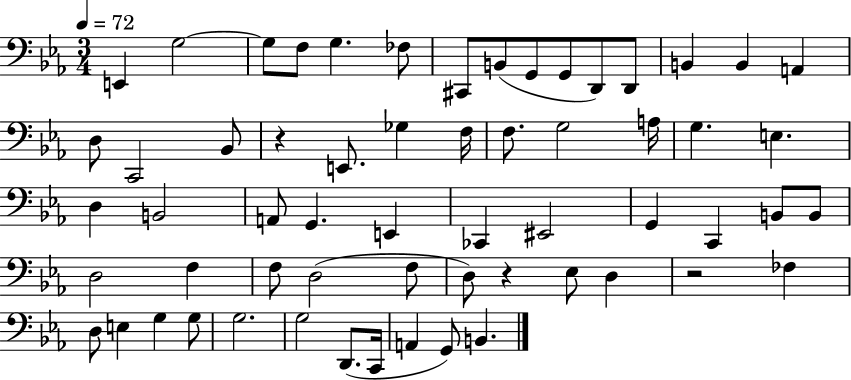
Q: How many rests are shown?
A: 3